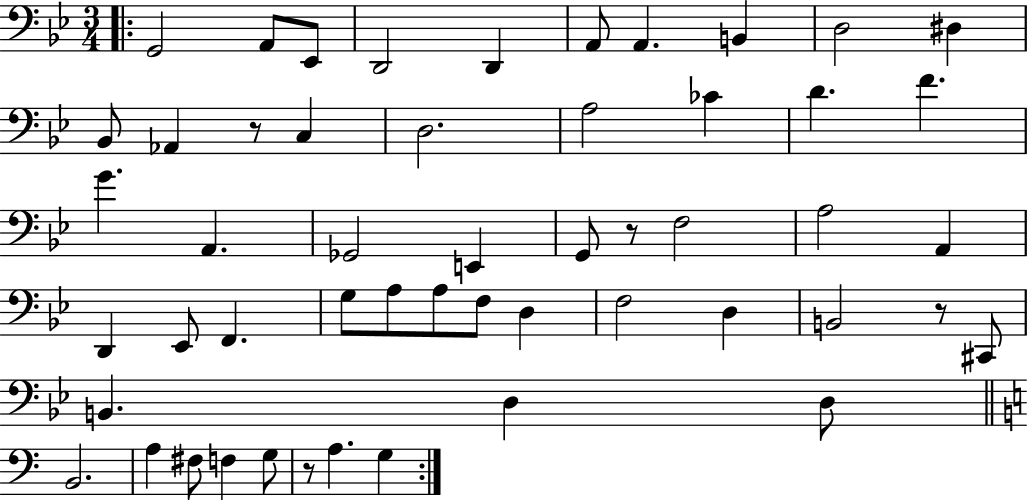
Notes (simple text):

G2/h A2/e Eb2/e D2/h D2/q A2/e A2/q. B2/q D3/h D#3/q Bb2/e Ab2/q R/e C3/q D3/h. A3/h Cb4/q D4/q. F4/q. G4/q. A2/q. Gb2/h E2/q G2/e R/e F3/h A3/h A2/q D2/q Eb2/e F2/q. G3/e A3/e A3/e F3/e D3/q F3/h D3/q B2/h R/e C#2/e B2/q. D3/q D3/e B2/h. A3/q F#3/e F3/q G3/e R/e A3/q. G3/q